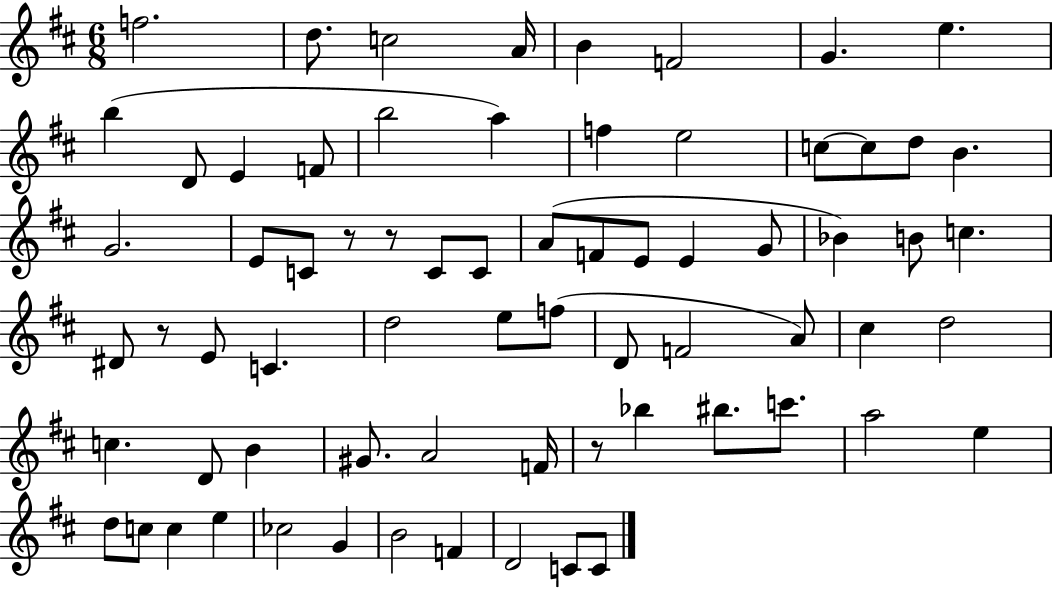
F5/h. D5/e. C5/h A4/s B4/q F4/h G4/q. E5/q. B5/q D4/e E4/q F4/e B5/h A5/q F5/q E5/h C5/e C5/e D5/e B4/q. G4/h. E4/e C4/e R/e R/e C4/e C4/e A4/e F4/e E4/e E4/q G4/e Bb4/q B4/e C5/q. D#4/e R/e E4/e C4/q. D5/h E5/e F5/e D4/e F4/h A4/e C#5/q D5/h C5/q. D4/e B4/q G#4/e. A4/h F4/s R/e Bb5/q B#5/e. C6/e. A5/h E5/q D5/e C5/e C5/q E5/q Cb5/h G4/q B4/h F4/q D4/h C4/e C4/e